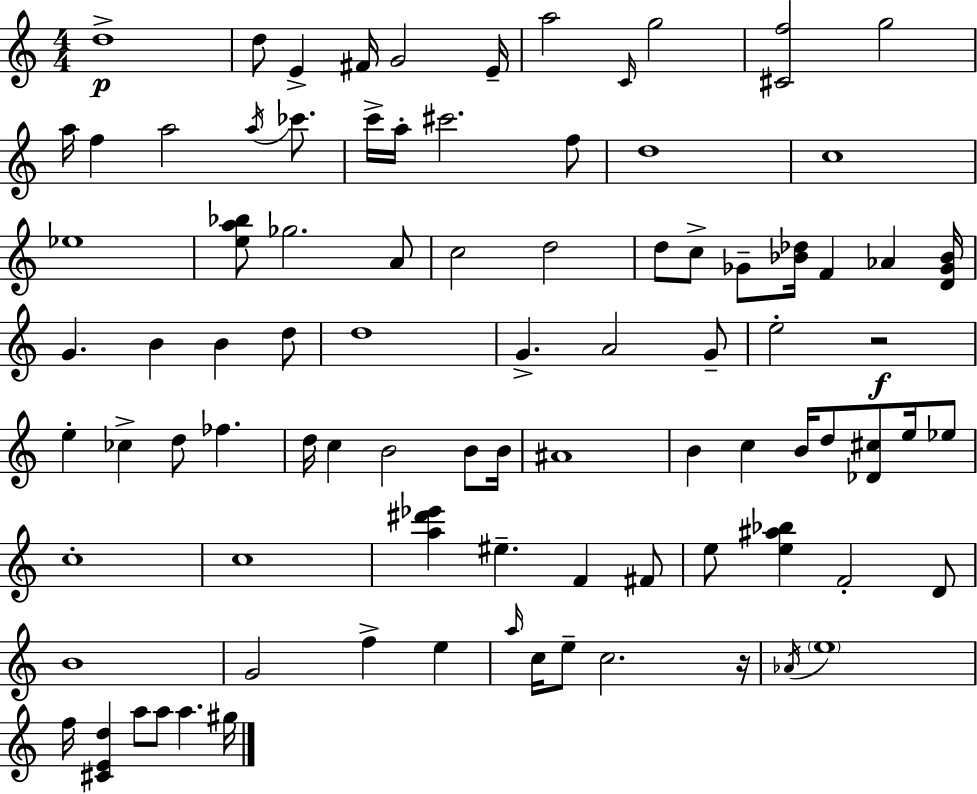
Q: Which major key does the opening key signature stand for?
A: C major